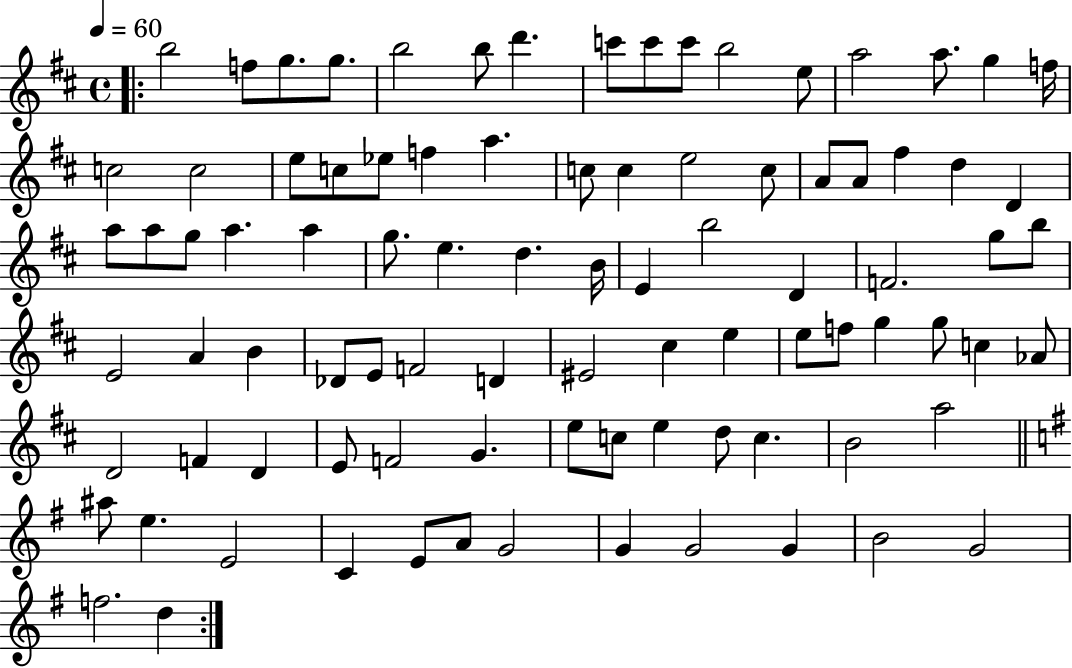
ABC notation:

X:1
T:
M:C
L:1/8
Q:1/4=60
K:D
|: b4 =f g3/2 g3/2 | b4 b d'3 | =c' =c' =c' b4 e | a4 a3/2 g2 =f/2 |
=c4 =c4 | e =c _e =f2 a3 | =c =c2 e4 =c | A A f2 d2 D2 |
a a g a3 a2 | g3/2 e3 d3 B/2 | E2 b4 D2 | =F6 g b |
E4 A2 B2 | _D E =F4 =D2 | ^E4 c2 =e2 | e =f g2 g =c2 _A |
D4 =F2 D2 | E =F4 G3 | e =c e2 d =c3 | B4 a4 ||
K:G
^a e3 E4 | C2 E A G4 | G2 G4 G2 | B4 G4 |
=f6 d2 :|